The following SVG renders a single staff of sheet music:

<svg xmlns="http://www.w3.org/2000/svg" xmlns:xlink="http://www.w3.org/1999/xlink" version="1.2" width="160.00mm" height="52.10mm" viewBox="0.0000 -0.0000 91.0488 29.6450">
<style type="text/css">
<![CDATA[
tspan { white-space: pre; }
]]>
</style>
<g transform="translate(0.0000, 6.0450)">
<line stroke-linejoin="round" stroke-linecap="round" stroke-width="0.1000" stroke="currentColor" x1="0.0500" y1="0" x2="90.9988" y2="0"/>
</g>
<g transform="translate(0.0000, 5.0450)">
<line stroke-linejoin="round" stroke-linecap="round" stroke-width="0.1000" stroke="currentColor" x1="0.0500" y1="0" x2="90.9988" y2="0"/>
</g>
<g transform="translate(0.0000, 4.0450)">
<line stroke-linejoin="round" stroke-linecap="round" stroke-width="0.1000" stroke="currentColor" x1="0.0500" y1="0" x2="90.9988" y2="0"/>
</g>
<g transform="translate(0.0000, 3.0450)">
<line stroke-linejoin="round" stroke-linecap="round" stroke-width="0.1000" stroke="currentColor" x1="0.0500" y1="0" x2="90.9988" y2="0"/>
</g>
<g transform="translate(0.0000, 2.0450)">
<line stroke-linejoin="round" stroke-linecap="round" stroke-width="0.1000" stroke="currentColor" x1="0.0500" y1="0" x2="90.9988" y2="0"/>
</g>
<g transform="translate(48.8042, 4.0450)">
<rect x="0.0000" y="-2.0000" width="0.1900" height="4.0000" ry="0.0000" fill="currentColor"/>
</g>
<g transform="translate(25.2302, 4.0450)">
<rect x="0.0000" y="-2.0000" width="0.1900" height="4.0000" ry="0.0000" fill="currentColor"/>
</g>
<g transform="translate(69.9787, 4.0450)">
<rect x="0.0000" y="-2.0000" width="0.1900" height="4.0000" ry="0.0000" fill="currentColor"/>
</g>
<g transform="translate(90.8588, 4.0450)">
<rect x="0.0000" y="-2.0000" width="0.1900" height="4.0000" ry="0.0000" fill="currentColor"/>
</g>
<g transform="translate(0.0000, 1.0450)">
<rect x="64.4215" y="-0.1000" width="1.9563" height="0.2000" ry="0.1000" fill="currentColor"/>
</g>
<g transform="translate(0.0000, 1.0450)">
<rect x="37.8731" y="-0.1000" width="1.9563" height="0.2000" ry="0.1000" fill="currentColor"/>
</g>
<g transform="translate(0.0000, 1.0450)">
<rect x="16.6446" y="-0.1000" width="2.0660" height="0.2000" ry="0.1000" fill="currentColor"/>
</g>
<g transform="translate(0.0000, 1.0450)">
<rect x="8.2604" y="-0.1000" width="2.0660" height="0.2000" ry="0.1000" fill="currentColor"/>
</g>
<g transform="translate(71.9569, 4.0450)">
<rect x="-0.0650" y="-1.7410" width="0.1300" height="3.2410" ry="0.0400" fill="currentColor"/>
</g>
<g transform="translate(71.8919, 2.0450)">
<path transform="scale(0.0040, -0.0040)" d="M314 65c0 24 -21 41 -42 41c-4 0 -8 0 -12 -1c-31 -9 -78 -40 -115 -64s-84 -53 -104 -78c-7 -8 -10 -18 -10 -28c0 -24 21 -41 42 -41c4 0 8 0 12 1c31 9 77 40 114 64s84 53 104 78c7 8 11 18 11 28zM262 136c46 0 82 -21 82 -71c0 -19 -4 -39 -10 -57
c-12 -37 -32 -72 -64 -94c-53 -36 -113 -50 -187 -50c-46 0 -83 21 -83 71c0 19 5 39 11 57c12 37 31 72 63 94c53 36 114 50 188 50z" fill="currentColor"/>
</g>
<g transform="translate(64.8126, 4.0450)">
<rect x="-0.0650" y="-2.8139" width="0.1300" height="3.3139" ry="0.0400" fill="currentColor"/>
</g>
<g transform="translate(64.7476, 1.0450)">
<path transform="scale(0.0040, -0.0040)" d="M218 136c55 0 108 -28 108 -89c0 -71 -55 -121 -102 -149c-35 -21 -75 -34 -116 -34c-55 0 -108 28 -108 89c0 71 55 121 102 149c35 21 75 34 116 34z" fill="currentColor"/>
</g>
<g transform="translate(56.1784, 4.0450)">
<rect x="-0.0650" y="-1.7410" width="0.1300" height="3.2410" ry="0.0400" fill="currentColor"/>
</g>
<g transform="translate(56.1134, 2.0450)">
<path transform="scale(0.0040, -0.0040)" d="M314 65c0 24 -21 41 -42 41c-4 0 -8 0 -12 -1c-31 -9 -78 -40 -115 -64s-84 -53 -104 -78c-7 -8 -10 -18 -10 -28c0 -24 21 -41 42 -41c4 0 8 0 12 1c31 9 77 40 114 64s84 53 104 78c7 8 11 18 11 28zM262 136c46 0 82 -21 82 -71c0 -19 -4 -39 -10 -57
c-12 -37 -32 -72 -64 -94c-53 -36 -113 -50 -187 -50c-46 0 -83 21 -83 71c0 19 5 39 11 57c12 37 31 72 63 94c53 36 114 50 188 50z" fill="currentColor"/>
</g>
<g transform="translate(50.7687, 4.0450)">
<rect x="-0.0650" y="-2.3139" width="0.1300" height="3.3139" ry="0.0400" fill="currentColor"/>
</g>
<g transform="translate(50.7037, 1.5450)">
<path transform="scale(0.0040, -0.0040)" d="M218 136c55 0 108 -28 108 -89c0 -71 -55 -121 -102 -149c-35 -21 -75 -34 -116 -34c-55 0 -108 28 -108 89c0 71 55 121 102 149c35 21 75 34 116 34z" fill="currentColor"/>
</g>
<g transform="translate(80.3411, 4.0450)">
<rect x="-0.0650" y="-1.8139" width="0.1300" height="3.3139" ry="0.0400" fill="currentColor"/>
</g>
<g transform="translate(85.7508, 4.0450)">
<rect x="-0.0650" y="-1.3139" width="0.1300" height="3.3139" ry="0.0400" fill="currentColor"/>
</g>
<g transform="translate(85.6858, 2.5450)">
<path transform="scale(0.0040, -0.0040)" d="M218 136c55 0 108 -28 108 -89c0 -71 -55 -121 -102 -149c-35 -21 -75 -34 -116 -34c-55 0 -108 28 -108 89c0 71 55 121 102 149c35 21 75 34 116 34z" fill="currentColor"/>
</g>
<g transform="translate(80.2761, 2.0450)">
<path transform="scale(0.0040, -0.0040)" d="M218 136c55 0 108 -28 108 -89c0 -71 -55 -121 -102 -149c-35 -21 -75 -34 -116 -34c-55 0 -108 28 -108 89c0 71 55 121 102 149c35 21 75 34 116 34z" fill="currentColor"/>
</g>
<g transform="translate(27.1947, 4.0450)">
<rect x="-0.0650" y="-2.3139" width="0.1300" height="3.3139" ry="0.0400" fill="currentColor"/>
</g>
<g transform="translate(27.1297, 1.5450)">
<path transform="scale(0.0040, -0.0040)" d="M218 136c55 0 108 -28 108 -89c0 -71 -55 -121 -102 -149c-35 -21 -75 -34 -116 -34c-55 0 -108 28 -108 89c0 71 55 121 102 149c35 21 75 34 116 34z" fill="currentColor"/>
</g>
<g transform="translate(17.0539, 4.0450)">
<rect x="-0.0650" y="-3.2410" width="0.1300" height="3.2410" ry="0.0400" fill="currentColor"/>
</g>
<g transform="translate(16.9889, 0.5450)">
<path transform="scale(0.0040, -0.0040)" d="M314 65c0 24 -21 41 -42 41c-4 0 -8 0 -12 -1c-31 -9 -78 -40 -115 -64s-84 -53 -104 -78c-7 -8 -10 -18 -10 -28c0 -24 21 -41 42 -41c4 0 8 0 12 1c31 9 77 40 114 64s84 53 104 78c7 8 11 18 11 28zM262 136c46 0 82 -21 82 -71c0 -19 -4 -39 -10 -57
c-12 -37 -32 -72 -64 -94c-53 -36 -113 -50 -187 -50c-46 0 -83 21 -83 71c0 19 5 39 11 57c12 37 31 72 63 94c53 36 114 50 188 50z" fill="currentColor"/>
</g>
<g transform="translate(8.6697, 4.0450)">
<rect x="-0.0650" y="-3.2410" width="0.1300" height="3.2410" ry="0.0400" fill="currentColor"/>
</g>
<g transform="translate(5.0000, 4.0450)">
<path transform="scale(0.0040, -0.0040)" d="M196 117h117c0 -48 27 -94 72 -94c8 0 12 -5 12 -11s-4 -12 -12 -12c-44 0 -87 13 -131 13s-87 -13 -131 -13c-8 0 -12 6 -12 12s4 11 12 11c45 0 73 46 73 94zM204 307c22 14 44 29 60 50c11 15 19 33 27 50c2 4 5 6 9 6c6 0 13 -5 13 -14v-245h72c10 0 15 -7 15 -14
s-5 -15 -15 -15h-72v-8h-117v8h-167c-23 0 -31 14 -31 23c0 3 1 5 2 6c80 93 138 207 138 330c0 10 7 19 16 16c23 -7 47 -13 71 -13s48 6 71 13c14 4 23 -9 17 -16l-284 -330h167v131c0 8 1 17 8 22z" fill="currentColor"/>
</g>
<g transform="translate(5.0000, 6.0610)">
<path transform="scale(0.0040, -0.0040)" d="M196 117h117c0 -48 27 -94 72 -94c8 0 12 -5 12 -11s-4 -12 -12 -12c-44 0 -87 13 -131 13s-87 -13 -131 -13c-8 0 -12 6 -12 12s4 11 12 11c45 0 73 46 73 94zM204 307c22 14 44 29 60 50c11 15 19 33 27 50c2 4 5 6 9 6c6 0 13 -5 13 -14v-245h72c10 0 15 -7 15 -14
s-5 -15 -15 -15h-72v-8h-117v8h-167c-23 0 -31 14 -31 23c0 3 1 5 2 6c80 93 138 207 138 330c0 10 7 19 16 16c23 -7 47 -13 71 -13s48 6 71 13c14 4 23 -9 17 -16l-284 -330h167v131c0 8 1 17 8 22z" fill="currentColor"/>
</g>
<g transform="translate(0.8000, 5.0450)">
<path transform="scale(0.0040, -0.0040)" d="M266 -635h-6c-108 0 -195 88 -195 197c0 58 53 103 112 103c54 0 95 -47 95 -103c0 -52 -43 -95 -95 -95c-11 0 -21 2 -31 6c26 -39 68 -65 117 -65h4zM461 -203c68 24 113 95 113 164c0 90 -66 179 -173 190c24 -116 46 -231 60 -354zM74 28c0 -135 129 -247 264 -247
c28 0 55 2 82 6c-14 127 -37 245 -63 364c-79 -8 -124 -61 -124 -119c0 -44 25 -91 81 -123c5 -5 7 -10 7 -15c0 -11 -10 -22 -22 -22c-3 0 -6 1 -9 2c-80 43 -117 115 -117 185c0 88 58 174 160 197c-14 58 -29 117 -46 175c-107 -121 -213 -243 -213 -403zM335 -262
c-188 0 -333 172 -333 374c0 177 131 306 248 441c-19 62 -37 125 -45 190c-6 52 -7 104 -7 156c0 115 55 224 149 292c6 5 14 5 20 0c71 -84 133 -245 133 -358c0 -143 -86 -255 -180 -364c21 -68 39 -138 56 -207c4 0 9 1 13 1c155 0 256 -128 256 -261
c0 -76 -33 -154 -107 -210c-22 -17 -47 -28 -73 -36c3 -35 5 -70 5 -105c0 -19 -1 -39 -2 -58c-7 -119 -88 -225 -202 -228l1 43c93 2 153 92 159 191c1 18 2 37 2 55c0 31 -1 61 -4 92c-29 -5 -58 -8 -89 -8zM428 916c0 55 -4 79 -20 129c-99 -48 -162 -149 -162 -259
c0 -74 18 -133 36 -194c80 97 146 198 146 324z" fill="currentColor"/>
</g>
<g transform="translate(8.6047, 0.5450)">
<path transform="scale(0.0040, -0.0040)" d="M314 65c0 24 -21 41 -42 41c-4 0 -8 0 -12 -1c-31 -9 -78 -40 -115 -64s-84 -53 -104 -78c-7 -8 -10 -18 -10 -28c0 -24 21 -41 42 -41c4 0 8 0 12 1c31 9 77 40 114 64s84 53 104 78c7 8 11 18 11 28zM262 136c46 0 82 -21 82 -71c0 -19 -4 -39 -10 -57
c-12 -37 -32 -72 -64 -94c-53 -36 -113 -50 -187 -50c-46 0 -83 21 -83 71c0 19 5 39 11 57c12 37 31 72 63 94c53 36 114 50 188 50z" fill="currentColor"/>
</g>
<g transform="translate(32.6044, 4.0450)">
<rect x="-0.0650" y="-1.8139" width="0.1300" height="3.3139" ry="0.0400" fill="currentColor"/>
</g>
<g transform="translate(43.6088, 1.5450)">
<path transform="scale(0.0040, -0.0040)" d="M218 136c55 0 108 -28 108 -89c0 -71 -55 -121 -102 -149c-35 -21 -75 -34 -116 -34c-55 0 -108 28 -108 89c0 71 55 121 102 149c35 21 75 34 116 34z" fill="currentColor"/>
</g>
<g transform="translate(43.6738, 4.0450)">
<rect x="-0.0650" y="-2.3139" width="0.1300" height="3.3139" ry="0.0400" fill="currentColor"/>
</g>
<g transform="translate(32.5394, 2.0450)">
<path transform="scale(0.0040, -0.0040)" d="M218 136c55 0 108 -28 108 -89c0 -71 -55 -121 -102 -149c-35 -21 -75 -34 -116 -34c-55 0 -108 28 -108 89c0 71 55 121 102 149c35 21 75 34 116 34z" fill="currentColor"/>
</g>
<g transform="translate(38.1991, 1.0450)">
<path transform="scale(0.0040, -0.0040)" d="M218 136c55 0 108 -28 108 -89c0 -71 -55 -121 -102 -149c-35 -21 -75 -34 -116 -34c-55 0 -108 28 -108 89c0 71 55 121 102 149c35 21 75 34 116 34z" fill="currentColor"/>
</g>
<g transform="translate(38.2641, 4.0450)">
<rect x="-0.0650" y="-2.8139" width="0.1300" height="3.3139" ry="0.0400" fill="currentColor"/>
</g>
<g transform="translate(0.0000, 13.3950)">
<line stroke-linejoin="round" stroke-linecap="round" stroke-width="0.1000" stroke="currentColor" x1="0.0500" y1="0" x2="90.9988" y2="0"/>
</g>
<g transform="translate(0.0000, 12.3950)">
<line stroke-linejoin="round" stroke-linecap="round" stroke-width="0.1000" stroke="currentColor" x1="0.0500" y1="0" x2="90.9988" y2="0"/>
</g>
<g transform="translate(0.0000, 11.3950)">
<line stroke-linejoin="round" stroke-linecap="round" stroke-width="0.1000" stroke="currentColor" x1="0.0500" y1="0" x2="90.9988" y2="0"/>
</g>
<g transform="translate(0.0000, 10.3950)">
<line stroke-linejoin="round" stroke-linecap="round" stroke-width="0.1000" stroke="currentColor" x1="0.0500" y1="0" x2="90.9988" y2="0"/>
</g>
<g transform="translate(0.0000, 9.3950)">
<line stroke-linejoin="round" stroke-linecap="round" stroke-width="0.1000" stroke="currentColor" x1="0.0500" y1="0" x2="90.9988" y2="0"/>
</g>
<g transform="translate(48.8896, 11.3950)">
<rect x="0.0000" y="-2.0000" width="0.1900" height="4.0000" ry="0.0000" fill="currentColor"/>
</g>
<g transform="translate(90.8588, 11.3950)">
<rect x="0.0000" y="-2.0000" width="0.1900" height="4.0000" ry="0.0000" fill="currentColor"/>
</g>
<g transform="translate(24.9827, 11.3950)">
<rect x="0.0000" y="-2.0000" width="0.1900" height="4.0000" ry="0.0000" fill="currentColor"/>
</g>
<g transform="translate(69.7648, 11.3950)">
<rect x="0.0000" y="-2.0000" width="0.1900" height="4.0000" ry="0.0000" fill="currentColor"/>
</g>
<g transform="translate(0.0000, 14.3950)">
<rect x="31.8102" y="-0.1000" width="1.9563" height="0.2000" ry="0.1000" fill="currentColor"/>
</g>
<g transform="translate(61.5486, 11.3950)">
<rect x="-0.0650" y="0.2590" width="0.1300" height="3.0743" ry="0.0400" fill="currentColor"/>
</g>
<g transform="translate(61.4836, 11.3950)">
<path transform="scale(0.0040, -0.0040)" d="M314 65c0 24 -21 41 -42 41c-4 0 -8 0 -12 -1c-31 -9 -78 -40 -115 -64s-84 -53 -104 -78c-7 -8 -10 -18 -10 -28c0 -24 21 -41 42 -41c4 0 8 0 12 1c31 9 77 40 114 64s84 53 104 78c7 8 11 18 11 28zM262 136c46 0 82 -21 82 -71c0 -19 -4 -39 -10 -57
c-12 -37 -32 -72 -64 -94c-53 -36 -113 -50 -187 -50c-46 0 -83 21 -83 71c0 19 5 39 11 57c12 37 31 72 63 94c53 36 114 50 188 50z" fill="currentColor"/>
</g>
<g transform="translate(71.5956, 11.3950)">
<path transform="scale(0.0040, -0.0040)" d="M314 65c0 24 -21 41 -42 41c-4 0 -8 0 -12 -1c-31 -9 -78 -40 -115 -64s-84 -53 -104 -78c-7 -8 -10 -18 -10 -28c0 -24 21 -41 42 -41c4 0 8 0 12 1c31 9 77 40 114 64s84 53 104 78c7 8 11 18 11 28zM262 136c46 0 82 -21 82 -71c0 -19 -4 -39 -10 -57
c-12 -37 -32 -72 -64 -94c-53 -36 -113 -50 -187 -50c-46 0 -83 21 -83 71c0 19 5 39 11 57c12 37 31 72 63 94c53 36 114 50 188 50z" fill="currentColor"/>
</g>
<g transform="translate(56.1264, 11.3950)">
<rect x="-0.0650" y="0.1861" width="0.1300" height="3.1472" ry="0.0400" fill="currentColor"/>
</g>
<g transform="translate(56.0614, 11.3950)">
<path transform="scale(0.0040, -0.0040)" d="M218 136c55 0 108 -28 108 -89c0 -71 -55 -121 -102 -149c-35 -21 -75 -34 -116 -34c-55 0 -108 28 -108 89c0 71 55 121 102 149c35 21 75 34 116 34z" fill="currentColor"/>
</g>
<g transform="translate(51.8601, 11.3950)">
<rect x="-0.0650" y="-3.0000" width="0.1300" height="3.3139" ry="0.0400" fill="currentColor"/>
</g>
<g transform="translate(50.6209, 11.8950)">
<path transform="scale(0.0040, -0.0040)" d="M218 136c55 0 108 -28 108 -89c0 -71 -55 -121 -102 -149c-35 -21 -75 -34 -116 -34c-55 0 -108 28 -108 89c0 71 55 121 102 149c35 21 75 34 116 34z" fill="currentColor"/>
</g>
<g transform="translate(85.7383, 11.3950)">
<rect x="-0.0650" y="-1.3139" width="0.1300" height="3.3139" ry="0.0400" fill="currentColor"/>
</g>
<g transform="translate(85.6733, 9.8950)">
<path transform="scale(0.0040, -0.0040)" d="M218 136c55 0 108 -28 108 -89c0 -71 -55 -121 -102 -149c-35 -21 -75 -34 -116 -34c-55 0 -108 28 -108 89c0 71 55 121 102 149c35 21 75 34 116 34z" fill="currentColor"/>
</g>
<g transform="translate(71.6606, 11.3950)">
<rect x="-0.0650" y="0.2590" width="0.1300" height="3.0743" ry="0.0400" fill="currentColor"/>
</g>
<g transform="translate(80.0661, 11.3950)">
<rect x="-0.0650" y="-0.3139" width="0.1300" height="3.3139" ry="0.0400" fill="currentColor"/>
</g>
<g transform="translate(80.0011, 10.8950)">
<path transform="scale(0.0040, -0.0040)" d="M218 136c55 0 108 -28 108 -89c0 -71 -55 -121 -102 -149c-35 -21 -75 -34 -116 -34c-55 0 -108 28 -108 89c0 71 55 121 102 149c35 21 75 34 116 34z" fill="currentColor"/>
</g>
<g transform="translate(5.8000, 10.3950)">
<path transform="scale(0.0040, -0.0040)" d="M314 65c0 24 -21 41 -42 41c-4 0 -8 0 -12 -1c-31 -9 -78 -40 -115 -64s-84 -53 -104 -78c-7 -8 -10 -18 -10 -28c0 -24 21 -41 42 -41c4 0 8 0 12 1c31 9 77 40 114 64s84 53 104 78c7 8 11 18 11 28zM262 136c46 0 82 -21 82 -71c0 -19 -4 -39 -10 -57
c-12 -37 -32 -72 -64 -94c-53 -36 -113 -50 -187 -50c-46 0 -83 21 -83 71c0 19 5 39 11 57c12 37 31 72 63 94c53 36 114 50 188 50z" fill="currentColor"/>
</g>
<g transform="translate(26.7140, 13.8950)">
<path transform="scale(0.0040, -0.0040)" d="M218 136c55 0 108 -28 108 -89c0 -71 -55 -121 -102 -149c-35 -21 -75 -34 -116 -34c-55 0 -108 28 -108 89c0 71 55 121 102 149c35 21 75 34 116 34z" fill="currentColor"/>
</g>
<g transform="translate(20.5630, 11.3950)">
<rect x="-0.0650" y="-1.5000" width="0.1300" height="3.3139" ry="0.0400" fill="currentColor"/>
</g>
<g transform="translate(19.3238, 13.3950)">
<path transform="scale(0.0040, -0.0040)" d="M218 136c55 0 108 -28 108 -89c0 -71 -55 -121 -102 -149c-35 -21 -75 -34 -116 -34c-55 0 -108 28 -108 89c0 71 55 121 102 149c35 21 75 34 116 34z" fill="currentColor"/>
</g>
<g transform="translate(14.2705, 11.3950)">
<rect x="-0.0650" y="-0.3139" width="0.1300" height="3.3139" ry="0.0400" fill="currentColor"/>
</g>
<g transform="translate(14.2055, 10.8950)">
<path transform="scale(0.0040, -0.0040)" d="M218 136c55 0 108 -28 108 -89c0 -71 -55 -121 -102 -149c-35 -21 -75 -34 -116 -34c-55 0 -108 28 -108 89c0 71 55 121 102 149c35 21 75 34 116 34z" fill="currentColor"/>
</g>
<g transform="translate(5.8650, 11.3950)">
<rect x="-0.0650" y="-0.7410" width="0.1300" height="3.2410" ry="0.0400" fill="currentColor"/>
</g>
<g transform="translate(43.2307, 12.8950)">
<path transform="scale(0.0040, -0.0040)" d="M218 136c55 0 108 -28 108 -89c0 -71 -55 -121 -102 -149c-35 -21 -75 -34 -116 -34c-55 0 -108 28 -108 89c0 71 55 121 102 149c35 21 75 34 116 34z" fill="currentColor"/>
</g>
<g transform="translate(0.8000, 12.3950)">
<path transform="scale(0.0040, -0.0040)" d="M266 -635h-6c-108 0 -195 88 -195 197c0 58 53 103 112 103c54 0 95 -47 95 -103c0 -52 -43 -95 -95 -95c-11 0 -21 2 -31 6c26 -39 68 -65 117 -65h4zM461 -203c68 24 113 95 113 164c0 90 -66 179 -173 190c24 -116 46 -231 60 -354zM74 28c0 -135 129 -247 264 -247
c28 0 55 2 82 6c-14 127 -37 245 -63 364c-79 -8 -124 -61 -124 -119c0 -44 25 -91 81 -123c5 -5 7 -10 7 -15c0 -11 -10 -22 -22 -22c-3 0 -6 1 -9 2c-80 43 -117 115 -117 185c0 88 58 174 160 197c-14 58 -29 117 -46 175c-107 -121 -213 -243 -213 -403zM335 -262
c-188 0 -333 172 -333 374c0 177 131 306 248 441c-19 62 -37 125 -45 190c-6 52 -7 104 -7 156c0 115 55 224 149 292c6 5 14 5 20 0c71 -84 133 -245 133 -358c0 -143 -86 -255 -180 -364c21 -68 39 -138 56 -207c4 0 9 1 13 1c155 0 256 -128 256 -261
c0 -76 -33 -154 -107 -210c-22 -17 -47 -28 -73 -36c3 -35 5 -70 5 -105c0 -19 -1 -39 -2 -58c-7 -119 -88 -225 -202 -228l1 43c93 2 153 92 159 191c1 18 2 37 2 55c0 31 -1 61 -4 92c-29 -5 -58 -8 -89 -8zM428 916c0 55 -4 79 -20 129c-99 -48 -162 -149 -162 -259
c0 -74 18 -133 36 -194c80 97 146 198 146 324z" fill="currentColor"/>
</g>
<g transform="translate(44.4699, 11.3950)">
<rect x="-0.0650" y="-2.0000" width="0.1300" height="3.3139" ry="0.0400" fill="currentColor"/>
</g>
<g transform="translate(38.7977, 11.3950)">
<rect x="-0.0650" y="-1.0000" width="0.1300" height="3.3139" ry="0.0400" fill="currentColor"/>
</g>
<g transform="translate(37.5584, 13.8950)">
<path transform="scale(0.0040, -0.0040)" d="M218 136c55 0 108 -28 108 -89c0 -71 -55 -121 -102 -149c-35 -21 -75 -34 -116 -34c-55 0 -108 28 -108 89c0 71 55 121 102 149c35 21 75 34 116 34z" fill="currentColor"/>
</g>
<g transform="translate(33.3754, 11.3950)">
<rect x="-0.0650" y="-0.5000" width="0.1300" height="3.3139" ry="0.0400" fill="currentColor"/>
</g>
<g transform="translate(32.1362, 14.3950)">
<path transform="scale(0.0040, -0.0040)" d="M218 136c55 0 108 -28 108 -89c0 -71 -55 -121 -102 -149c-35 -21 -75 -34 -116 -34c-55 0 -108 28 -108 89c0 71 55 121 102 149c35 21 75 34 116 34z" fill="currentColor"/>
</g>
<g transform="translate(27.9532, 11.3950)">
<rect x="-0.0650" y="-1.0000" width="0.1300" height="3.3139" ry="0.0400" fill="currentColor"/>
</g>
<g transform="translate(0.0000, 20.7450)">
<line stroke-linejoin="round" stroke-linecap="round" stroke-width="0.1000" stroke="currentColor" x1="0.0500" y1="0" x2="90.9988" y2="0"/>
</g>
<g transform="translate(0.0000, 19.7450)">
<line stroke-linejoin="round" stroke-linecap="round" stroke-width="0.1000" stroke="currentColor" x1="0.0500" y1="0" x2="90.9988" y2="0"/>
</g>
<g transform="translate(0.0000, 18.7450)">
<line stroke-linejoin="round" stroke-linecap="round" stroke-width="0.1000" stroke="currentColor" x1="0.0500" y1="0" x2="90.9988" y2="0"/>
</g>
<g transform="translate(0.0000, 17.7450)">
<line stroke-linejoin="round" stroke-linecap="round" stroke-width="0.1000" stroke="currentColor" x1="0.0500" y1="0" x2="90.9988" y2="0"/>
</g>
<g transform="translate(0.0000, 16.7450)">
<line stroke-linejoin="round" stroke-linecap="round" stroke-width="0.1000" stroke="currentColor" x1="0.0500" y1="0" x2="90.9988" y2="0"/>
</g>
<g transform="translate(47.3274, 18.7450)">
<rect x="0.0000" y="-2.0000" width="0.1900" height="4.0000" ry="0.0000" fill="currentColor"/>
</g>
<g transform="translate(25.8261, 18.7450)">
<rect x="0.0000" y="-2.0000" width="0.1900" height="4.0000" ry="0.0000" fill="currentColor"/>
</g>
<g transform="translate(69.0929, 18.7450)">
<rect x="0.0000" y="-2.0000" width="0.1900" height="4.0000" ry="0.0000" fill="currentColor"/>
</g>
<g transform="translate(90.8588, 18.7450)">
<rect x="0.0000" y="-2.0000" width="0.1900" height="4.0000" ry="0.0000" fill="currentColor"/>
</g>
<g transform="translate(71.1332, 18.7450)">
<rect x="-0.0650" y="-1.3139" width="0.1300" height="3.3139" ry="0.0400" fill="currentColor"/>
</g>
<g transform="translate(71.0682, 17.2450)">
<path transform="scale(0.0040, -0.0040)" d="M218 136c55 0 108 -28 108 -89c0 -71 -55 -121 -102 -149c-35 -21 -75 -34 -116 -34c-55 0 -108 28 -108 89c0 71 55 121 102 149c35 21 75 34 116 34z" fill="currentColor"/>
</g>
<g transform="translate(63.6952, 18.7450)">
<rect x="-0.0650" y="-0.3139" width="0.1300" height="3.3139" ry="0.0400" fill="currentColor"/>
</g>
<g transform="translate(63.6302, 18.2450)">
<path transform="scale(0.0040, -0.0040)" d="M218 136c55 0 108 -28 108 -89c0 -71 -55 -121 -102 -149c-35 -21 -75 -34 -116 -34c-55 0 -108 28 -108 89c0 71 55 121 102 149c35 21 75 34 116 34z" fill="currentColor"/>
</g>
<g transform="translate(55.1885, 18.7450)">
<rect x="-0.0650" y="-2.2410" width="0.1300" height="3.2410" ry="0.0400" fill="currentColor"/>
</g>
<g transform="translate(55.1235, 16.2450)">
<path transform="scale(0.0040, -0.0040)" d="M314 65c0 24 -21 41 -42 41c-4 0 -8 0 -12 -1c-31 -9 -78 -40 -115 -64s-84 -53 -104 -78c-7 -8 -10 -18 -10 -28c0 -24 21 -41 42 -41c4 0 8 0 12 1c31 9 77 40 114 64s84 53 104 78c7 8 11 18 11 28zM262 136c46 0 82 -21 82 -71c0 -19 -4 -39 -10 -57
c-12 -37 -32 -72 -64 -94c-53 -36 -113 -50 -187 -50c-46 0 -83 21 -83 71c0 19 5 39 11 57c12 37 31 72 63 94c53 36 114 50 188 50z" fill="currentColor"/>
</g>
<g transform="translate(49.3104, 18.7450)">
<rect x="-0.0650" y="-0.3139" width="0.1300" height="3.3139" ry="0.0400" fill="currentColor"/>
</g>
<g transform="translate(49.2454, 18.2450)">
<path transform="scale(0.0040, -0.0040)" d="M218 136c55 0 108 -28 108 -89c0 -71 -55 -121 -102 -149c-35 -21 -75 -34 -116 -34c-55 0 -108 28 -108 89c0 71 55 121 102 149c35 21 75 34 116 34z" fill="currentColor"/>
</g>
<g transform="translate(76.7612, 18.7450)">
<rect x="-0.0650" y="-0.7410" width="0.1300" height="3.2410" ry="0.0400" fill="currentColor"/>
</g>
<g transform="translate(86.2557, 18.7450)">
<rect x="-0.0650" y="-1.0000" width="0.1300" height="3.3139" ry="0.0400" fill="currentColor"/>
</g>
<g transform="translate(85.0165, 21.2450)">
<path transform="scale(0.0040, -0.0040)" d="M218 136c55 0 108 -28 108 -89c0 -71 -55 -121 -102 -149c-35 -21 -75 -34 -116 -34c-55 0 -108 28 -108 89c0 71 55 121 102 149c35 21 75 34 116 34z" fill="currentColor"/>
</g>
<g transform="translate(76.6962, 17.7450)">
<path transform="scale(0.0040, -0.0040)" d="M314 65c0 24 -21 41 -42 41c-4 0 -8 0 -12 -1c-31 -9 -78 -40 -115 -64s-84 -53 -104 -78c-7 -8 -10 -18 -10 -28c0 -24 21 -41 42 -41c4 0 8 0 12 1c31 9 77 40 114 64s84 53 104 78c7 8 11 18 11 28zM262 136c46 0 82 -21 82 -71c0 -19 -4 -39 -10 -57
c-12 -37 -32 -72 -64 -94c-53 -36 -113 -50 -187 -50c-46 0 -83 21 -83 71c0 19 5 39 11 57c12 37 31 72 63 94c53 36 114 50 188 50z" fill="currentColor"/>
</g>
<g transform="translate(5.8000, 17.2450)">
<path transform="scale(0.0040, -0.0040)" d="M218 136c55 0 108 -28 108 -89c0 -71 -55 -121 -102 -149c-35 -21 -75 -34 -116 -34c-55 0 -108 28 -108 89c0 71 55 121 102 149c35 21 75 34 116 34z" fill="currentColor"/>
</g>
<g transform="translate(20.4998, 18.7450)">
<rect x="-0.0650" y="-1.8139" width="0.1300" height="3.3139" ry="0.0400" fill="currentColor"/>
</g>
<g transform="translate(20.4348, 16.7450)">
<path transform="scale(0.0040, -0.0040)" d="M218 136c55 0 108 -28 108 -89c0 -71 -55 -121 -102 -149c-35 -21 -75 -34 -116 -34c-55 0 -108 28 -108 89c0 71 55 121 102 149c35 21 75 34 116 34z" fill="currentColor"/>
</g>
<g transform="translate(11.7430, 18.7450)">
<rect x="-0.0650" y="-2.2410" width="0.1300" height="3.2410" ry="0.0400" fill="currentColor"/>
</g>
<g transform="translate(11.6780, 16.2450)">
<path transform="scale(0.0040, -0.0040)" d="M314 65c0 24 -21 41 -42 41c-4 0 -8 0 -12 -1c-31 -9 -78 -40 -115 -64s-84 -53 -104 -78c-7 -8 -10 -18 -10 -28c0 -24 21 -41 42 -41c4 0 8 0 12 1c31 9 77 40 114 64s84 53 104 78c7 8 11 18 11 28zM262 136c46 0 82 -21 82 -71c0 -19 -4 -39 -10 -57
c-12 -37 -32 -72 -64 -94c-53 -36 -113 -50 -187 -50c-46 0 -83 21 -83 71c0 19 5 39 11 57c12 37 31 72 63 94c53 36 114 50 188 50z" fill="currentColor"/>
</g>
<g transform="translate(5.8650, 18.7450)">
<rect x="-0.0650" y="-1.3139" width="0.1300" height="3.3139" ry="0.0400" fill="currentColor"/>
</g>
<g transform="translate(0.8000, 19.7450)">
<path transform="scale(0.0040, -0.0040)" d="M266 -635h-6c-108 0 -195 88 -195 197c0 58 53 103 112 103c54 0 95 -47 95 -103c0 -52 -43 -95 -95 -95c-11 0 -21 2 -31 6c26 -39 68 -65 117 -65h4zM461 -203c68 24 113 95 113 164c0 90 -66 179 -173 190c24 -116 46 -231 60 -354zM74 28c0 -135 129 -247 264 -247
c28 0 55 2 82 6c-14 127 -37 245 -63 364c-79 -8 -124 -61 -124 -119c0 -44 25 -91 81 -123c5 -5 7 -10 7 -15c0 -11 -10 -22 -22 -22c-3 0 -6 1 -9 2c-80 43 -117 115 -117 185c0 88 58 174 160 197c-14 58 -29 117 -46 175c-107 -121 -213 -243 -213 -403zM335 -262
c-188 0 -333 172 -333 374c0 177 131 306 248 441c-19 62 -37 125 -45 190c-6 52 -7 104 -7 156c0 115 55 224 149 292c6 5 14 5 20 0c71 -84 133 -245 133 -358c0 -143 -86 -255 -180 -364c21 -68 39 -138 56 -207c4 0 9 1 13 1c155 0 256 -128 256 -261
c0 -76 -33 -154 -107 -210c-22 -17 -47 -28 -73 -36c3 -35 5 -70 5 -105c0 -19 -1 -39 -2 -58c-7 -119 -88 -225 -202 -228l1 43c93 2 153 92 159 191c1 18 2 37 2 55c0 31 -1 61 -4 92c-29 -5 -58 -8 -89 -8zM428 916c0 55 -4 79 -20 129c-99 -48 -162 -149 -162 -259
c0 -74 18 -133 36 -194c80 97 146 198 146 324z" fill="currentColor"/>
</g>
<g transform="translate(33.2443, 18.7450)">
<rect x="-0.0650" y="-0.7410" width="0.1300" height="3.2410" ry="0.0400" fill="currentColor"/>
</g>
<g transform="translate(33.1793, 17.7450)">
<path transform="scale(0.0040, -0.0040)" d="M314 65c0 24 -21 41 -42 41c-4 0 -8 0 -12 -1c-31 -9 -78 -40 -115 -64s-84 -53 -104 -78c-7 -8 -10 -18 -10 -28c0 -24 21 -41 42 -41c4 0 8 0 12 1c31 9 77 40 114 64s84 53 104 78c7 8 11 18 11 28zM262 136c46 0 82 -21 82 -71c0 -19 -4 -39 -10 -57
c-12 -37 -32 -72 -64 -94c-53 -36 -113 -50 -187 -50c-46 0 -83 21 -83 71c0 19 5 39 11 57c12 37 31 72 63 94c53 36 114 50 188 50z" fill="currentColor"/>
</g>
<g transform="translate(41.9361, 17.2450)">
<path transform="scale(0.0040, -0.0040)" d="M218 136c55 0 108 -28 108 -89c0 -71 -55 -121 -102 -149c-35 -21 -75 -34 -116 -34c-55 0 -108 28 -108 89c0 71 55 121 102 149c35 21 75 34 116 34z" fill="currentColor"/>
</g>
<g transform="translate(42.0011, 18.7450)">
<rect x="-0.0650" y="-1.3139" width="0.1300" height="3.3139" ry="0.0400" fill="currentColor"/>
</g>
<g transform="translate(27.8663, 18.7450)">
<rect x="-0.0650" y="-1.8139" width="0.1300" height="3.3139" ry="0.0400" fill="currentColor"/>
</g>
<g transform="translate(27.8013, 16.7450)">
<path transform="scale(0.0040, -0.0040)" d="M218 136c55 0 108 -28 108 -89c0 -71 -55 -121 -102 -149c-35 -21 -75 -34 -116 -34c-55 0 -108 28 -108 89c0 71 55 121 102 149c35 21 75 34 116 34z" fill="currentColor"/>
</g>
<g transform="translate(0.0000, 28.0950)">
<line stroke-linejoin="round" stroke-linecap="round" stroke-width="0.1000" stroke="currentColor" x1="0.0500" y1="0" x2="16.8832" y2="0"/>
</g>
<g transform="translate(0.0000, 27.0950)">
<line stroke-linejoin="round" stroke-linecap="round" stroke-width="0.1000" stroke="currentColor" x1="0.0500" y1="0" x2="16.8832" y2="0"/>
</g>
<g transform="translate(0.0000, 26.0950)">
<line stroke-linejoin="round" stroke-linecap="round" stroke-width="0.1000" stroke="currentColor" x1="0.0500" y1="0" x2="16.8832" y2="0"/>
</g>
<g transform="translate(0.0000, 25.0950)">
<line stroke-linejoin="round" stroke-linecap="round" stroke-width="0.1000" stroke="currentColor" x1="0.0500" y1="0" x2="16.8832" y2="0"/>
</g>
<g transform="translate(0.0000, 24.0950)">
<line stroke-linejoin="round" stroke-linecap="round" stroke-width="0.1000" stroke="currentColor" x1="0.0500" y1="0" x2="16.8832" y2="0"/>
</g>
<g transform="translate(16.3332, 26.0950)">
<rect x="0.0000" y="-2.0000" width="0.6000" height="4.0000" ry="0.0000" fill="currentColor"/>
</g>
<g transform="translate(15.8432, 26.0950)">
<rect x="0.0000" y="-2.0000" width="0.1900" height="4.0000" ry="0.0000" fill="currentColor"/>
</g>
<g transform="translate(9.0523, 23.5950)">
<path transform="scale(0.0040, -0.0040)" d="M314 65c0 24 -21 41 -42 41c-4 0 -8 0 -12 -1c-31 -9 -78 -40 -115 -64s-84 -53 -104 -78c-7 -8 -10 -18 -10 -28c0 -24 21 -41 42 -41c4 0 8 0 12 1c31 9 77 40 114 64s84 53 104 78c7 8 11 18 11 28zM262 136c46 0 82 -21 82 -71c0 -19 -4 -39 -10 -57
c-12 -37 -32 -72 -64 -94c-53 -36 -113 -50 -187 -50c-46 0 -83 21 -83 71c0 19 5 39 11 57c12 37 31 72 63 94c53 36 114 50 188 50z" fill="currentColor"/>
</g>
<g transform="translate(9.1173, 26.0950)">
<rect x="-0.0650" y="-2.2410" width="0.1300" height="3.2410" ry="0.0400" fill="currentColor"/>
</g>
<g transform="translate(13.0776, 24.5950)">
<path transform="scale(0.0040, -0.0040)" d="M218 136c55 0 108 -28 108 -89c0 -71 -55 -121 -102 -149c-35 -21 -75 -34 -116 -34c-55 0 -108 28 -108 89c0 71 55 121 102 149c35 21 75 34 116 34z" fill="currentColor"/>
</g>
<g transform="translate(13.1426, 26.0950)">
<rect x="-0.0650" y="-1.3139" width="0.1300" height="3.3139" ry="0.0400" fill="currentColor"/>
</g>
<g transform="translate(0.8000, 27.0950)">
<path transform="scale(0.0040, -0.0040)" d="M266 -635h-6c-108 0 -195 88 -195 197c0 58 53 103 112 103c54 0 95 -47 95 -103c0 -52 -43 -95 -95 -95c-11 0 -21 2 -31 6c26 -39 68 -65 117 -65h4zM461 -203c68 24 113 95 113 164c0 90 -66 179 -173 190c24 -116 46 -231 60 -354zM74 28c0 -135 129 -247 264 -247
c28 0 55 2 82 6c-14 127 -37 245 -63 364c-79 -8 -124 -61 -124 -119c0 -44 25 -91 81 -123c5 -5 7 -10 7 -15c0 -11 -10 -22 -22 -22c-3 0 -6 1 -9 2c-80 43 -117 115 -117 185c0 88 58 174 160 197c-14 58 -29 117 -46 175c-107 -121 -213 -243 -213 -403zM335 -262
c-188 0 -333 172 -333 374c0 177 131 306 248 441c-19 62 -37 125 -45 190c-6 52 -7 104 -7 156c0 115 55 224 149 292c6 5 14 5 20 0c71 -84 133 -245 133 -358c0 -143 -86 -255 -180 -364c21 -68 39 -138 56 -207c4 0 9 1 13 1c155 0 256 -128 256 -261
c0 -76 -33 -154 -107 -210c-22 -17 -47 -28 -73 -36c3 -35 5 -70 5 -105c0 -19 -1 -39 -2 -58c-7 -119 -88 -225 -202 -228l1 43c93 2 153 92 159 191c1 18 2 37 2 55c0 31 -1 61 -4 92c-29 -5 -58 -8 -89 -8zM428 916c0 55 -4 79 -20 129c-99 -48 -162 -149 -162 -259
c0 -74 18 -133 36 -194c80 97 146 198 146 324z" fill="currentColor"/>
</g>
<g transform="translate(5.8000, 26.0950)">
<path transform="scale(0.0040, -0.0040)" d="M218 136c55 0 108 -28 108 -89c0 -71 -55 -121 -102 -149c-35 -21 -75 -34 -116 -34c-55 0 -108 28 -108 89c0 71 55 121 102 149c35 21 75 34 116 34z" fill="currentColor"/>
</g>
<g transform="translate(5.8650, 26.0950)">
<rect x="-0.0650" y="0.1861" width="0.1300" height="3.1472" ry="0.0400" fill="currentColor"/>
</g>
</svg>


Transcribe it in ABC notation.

X:1
T:
M:4/4
L:1/8
K:C
b4 b4 | g2 f2 a2 g2 | g2 f4 a2 | f4 f2 e2 |
d4 c2 E2 | D2 C2 D2 F2 | A2 B2 B4 | B4 c2 e2 |
e2 g4 f2 | f2 d4 e2 | c2 g4 c2 | e2 d4 D2 |
B2 g4 e2 |]